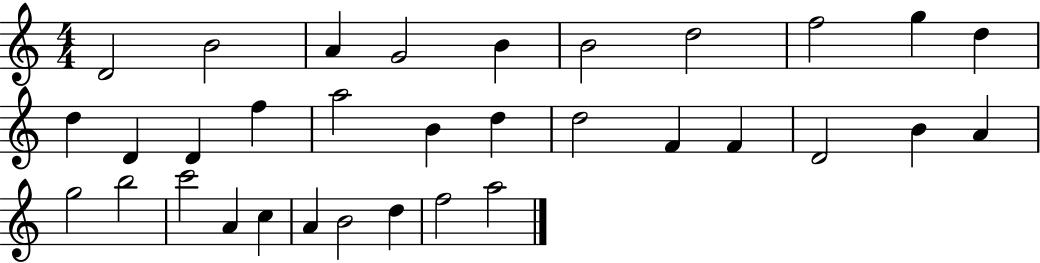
{
  \clef treble
  \numericTimeSignature
  \time 4/4
  \key c \major
  d'2 b'2 | a'4 g'2 b'4 | b'2 d''2 | f''2 g''4 d''4 | \break d''4 d'4 d'4 f''4 | a''2 b'4 d''4 | d''2 f'4 f'4 | d'2 b'4 a'4 | \break g''2 b''2 | c'''2 a'4 c''4 | a'4 b'2 d''4 | f''2 a''2 | \break \bar "|."
}